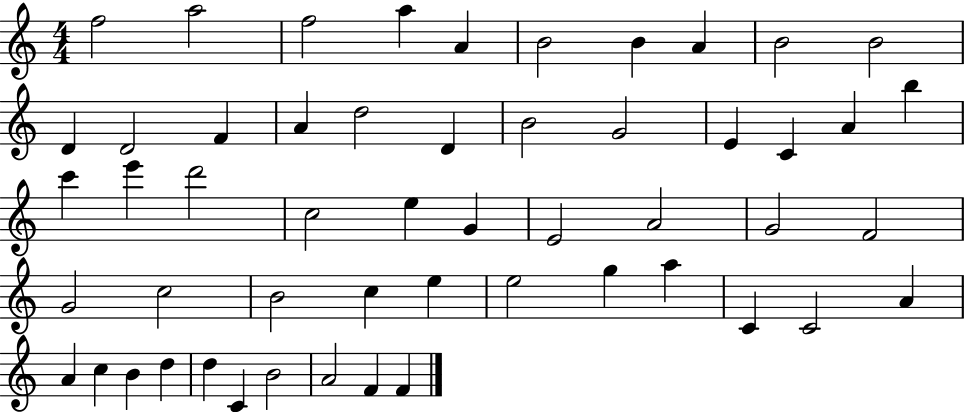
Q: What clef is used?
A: treble